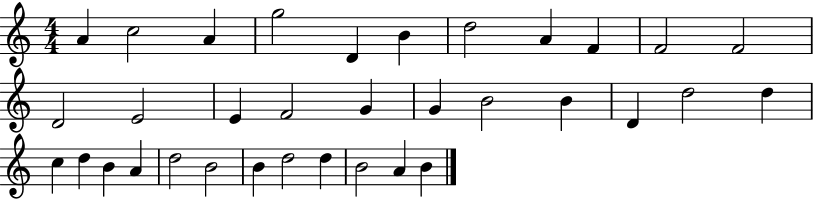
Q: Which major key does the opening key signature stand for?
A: C major